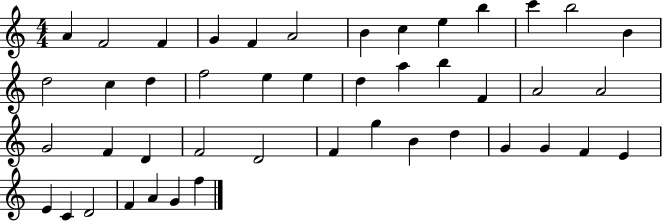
{
  \clef treble
  \numericTimeSignature
  \time 4/4
  \key c \major
  a'4 f'2 f'4 | g'4 f'4 a'2 | b'4 c''4 e''4 b''4 | c'''4 b''2 b'4 | \break d''2 c''4 d''4 | f''2 e''4 e''4 | d''4 a''4 b''4 f'4 | a'2 a'2 | \break g'2 f'4 d'4 | f'2 d'2 | f'4 g''4 b'4 d''4 | g'4 g'4 f'4 e'4 | \break e'4 c'4 d'2 | f'4 a'4 g'4 f''4 | \bar "|."
}